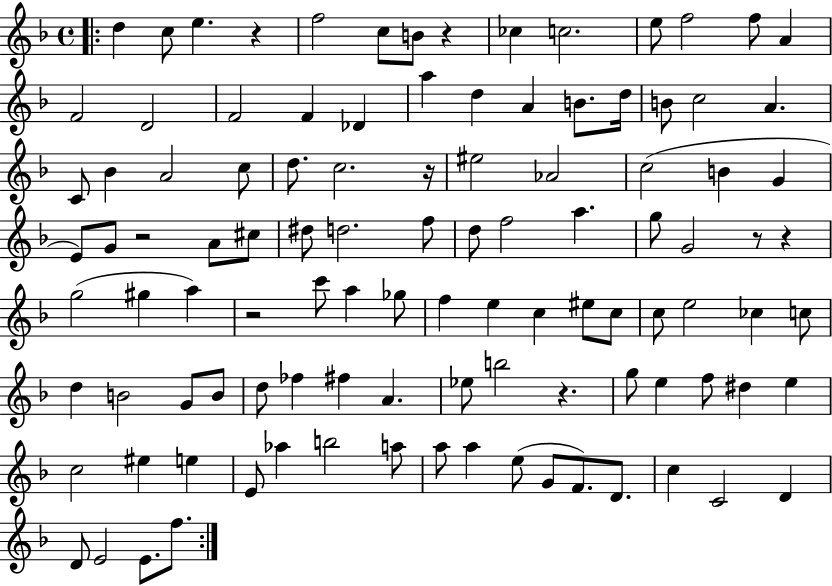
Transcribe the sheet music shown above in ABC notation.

X:1
T:
M:C
L:1/8
K:F
|: d2 c e3 z2 | f4 c =B z2 | _c2 =c6 | e f4 f A2 |
F4 D4 | F4 F2 _D2 | a2 d2 A2 =B3/2 d/2 | =B c4 A3 |
C B2 A4 c | d3/2 c6 z/2 | ^e4 _A4 | (c4 =B2 G2 |
E) G z4 A ^c | ^d =d6 f | d f4 a3 | g G4 z z2 |
(g4 ^g2 a2) | z4 c' a2 _g | f2 e2 c2 ^e c | c e4 _c2 =c |
d2 =B4 G =B | d _f2 ^f2 A3 | _e =b4 z3 | g e2 f ^d2 e2 |
c4 ^e2 =e2 | E _a2 =b4 =a | a a2 (e G F3/2) D3/2 | c2 C4 D2 |
D E4 E3/2 f3/2 :|